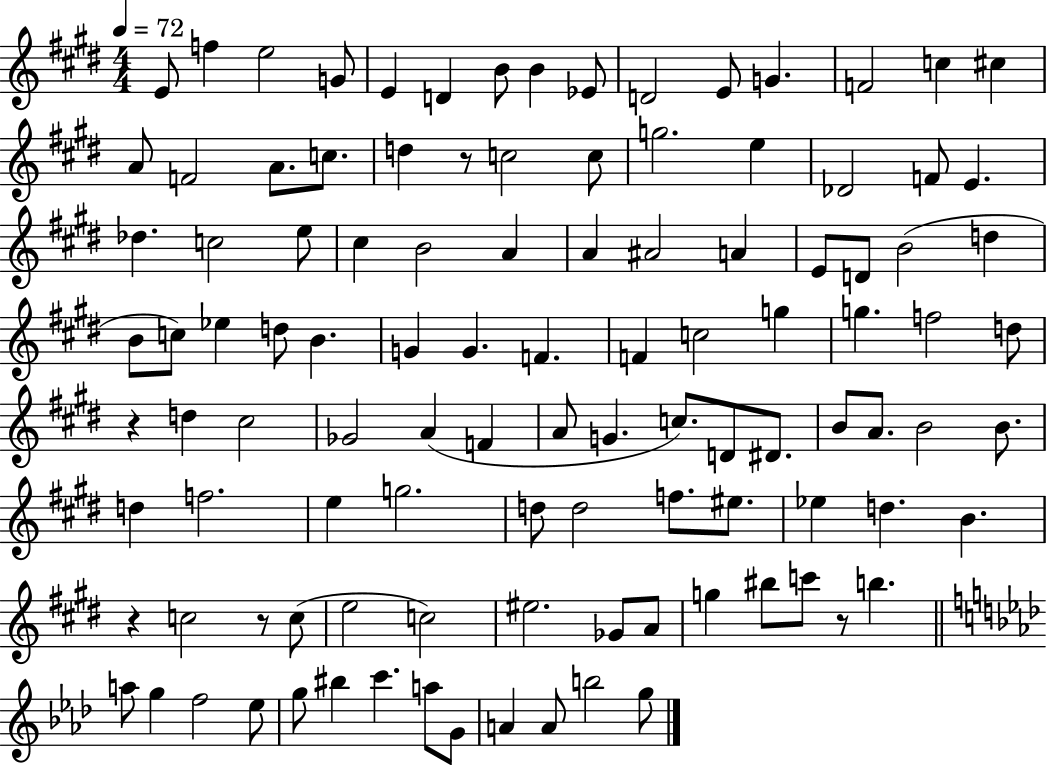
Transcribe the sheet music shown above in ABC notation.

X:1
T:
M:4/4
L:1/8
Q:1/4=72
K:E
E =f2 e4 =G | E2 =D2 B B2 _E | =D4 E =G3 | =F4 =c2 ^c2 |
A =F4 A3/2 =c3/2 | =d2 z =c4 =c | =g6 e2 | _D4 =F E3 |
_d3 =c4 e | c2 B4 A2 | A2 ^A4 =A2 | E =D (B4 =d2 |
B =c) _e2 =d B3 | =G2 =G3 =F3 | =F2 =c4 =g2 | =g3 =f4 =d |
z2 =d2 c4 | _G4 (A2 =F2 | A =G3 =c3/2) =D ^D3/2 | B A3/2 B4 B3/2 |
=d2 =f6 | e2 =g6 | =d =d4 =f3/2 ^e3/2 | _e2 =d3 B3 |
z2 =c4 z (=c | e4 =c4) | ^e6 _G A | =g2 ^b =c' z =b3 ||
K:Ab
=a g2 f4 e | g ^b2 c'3 =a G | =A2 =A =b4 g |]